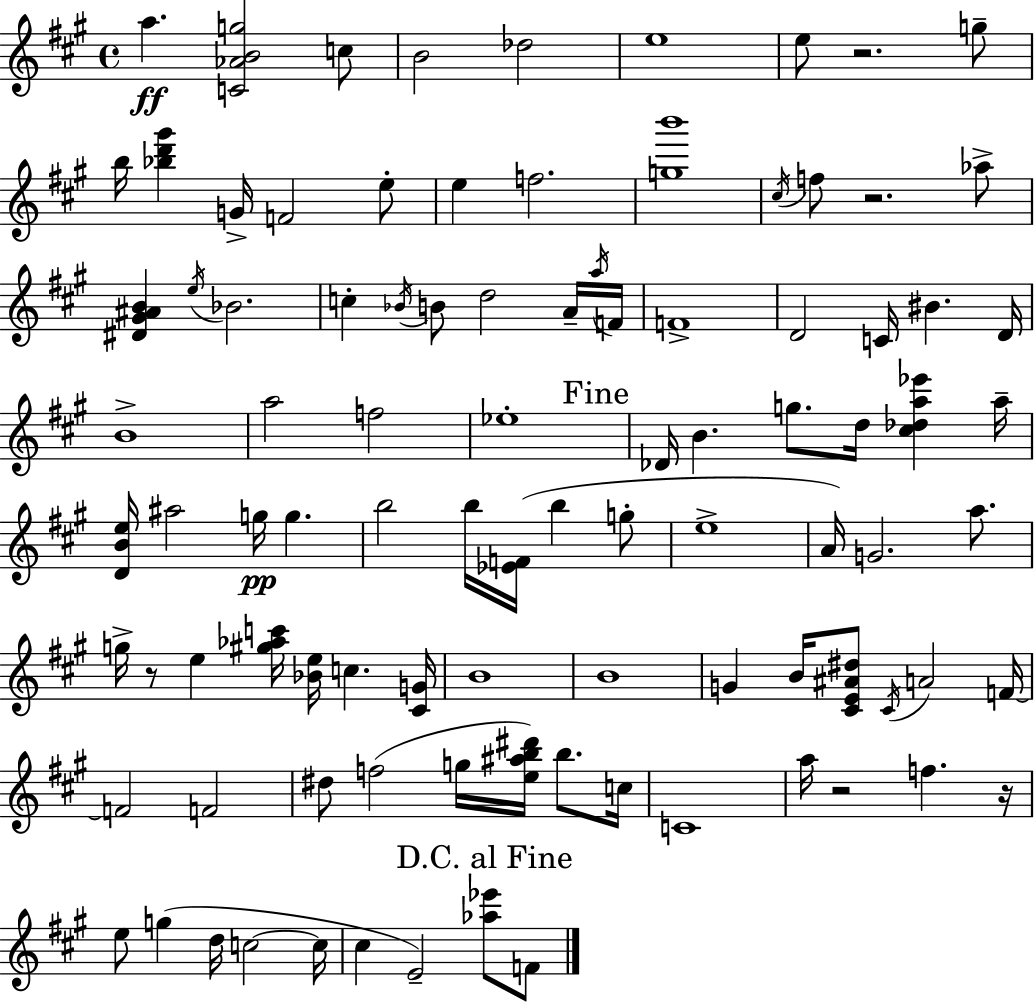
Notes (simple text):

A5/q. [C4,Ab4,B4,G5]/h C5/e B4/h Db5/h E5/w E5/e R/h. G5/e B5/s [Bb5,D6,G#6]/q G4/s F4/h E5/e E5/q F5/h. [G5,B6]/w {C#5/s} F5/e R/h. Ab5/e [D#4,G#4,A#4,B4]/q {E5/s} Bb4/h. C5/q {Bb4/s} B4/e D5/h A4/s {A5/s} F4/s F4/w D4/h C4/s B#4/q. D4/s B4/w A5/h F5/h Eb5/w Db4/s B4/q. G5/e. D5/s [C#5,Db5,A5,Eb6]/q A5/s [D4,B4,E5]/s A#5/h G5/s G5/q. B5/h B5/s [Eb4,F4]/s B5/q G5/e E5/w A4/s G4/h. A5/e. G5/s R/e E5/q [G#5,Ab5,C6]/s [Bb4,E5]/s C5/q. [C#4,G4]/s B4/w B4/w G4/q B4/s [C#4,E4,A#4,D#5]/e {C#4/s} A4/h F4/s F4/h F4/h D#5/e F5/h G5/s [E5,A#5,B5,D#6]/s B5/e. C5/s C4/w A5/s R/h F5/q. R/s E5/e G5/q D5/s C5/h C5/s C#5/q E4/h [Ab5,Eb6]/e F4/e